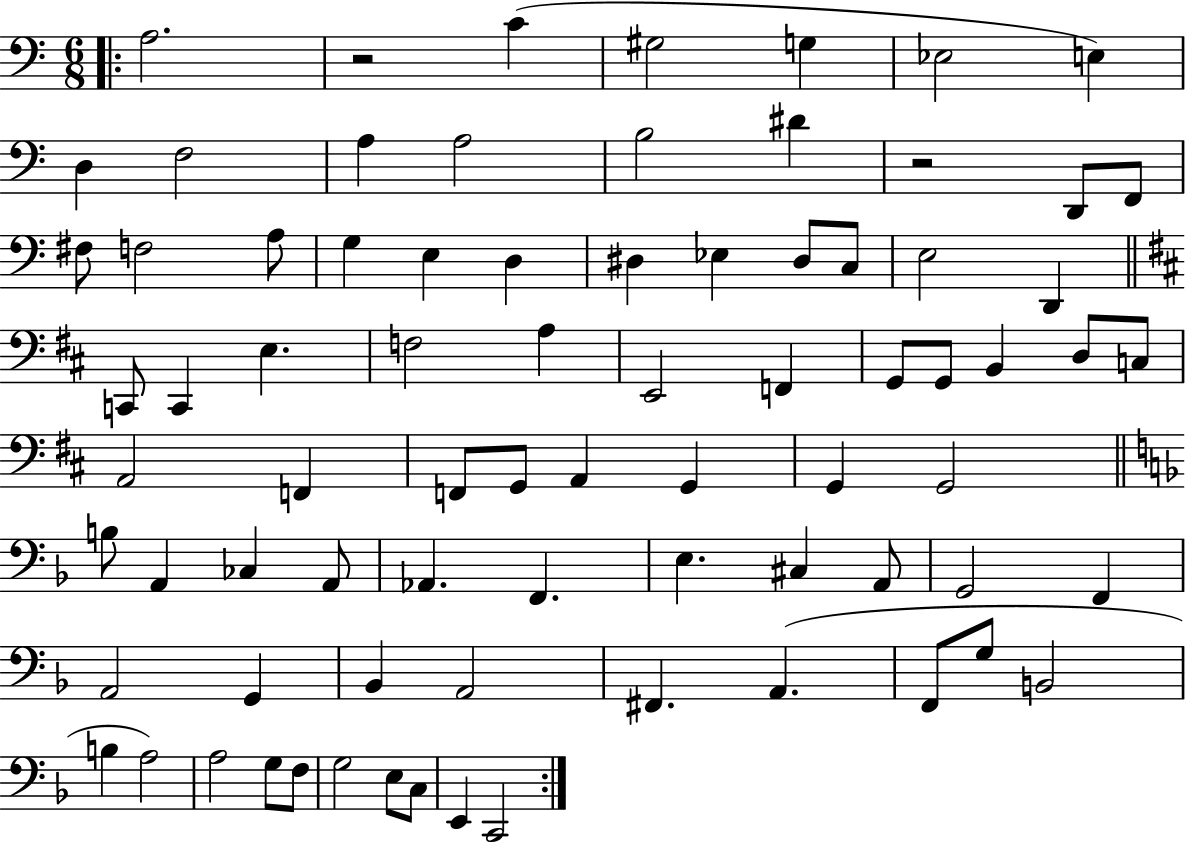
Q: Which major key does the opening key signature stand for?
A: C major